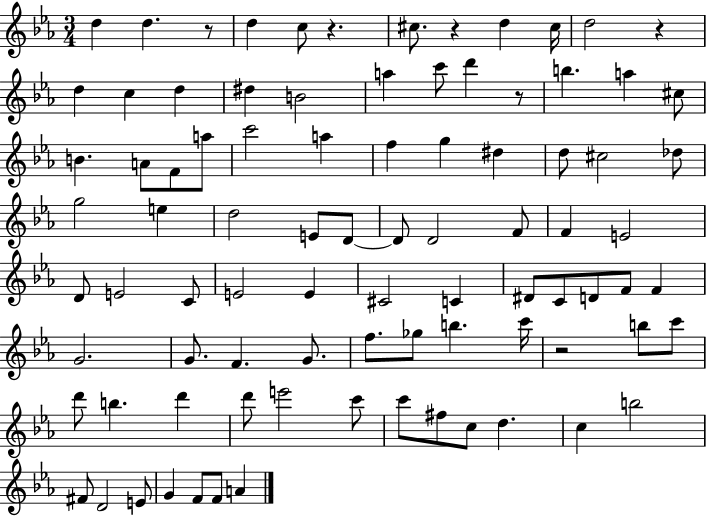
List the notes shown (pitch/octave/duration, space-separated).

D5/q D5/q. R/e D5/q C5/e R/q. C#5/e. R/q D5/q C#5/s D5/h R/q D5/q C5/q D5/q D#5/q B4/h A5/q C6/e D6/q R/e B5/q. A5/q C#5/e B4/q. A4/e F4/e A5/e C6/h A5/q F5/q G5/q D#5/q D5/e C#5/h Db5/e G5/h E5/q D5/h E4/e D4/e D4/e D4/h F4/e F4/q E4/h D4/e E4/h C4/e E4/h E4/q C#4/h C4/q D#4/e C4/e D4/e F4/e F4/q G4/h. G4/e. F4/q. G4/e. F5/e. Gb5/e B5/q. C6/s R/h B5/e C6/e D6/e B5/q. D6/q D6/e E6/h C6/e C6/e F#5/e C5/e D5/q. C5/q B5/h F#4/e D4/h E4/e G4/q F4/e F4/e A4/q